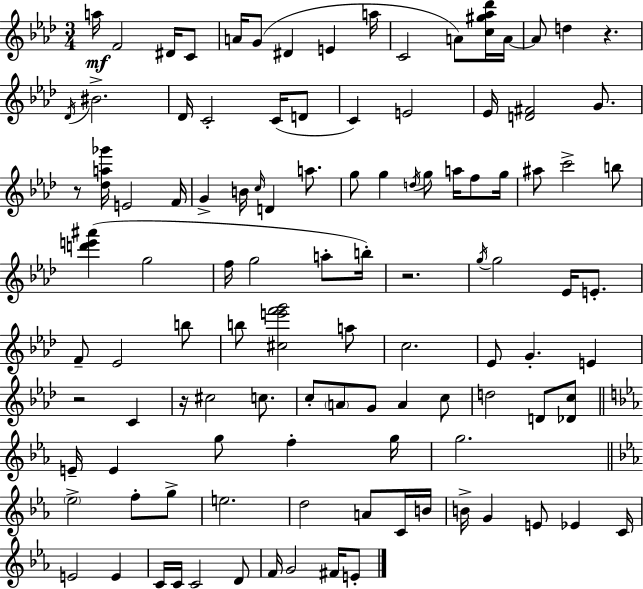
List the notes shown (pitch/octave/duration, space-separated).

A5/s F4/h D#4/s C4/e A4/s G4/e D#4/q E4/q A5/s C4/h A4/e [C5,G#5,Ab5,Db6]/s A4/s A4/e D5/q R/q. {Db4/s} B#4/h. Db4/s C4/h C4/s D4/e C4/q E4/h Eb4/s [D4,F#4]/h G4/e. R/e [Db5,A5,Gb6]/s E4/h F4/s G4/q B4/s {C5/s} D4/q A5/e. G5/e G5/q {D5/s} G5/e A5/s F5/e G5/s A#5/e C6/h B5/e [D6,E6,A#6]/q G5/h F5/s G5/h A5/e B5/s R/h. {G5/s} G5/h Eb4/s E4/e. F4/e Eb4/h B5/e B5/e [C#5,E6,F6,G6]/h A5/e C5/h. Eb4/e G4/q. E4/q R/h C4/q R/s C#5/h C5/e. C5/e A4/e G4/e A4/q C5/e D5/h D4/e [Db4,C5]/e E4/s E4/q G5/e F5/q G5/s G5/h. Eb5/h F5/e G5/e E5/h. D5/h A4/e C4/s B4/s B4/s G4/q E4/e Eb4/q C4/s E4/h E4/q C4/s C4/s C4/h D4/e F4/s G4/h F#4/s E4/e